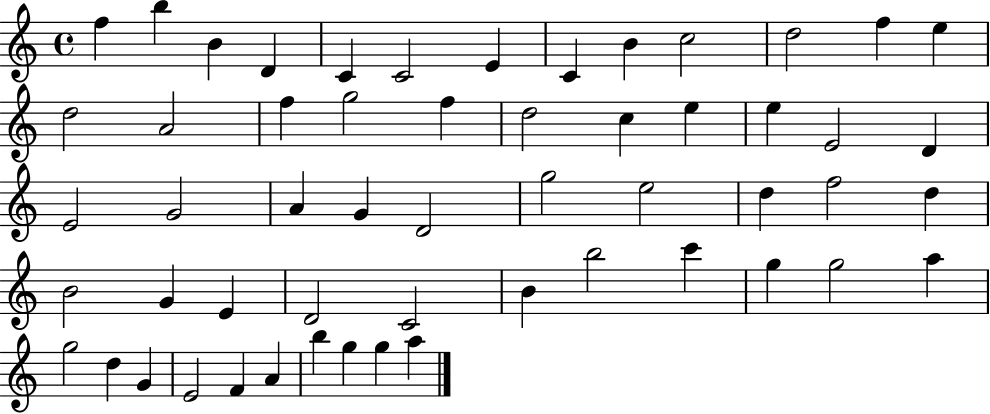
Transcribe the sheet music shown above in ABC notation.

X:1
T:
M:C
L:1/8
K:C
f2 b2 B2 D2 | C2 C4 E2 | C2 B2 c4 | d4 f2 e2 |
d4 A4 | f2 g4 f2 | d4 c2 e2 | e2 E4 D2 |
E4 G4 | A2 G2 D4 | g4 e4 | d2 f4 d2 |
B4 G2 E2 | D4 C4 | B2 b4 c'2 | g2 g4 a2 |
g4 d2 G2 | E4 F2 A2 | b2 g2 g2 a2 |]